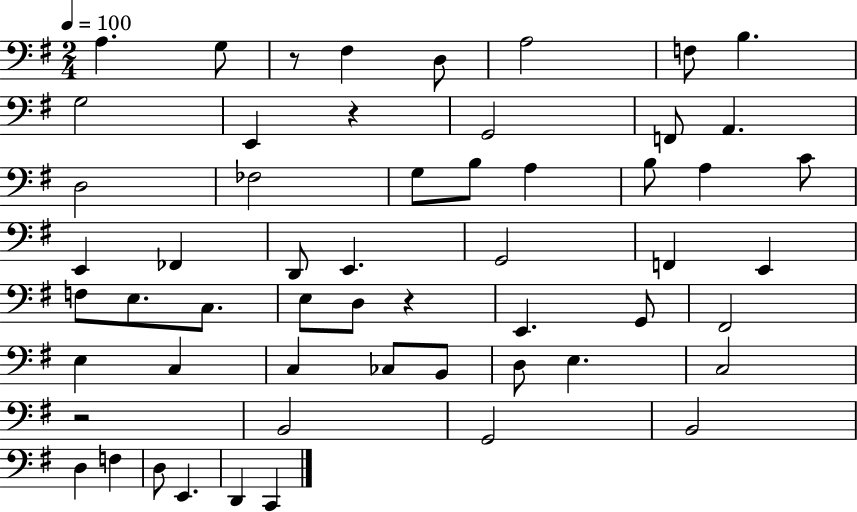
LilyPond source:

{
  \clef bass
  \numericTimeSignature
  \time 2/4
  \key g \major
  \tempo 4 = 100
  a4. g8 | r8 fis4 d8 | a2 | f8 b4. | \break g2 | e,4 r4 | g,2 | f,8 a,4. | \break d2 | fes2 | g8 b8 a4 | b8 a4 c'8 | \break e,4 fes,4 | d,8 e,4. | g,2 | f,4 e,4 | \break f8 e8. c8. | e8 d8 r4 | e,4. g,8 | fis,2 | \break e4 c4 | c4 ces8 b,8 | d8 e4. | c2 | \break r2 | b,2 | g,2 | b,2 | \break d4 f4 | d8 e,4. | d,4 c,4 | \bar "|."
}